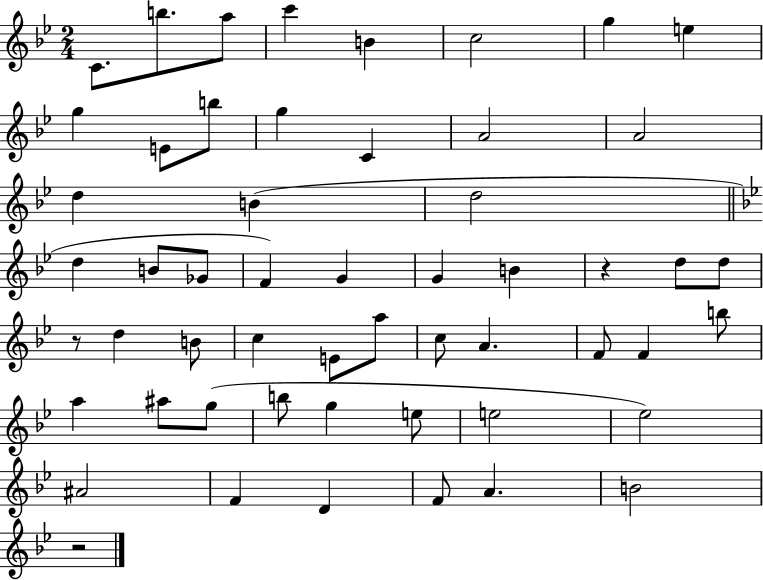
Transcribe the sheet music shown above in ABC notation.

X:1
T:
M:2/4
L:1/8
K:Bb
C3/2 =b3/2 a | c'2 =B2 | c4 | g2 =e2 |
g2 =E =b | g2 C2 | A4 | A4 |
d2 (=B2 | d4 ||
K:Bb
d2 =B _G | F2) G2 | G2 =B2 | z2 d d |
z d2 =B | c2 =E a | c A3 | F F2 =b |
a2 ^a (g | =b g2 =e | =e4 | e4) |
^A4 | F2 D2 | F A3 | =B4 |
z4 |]